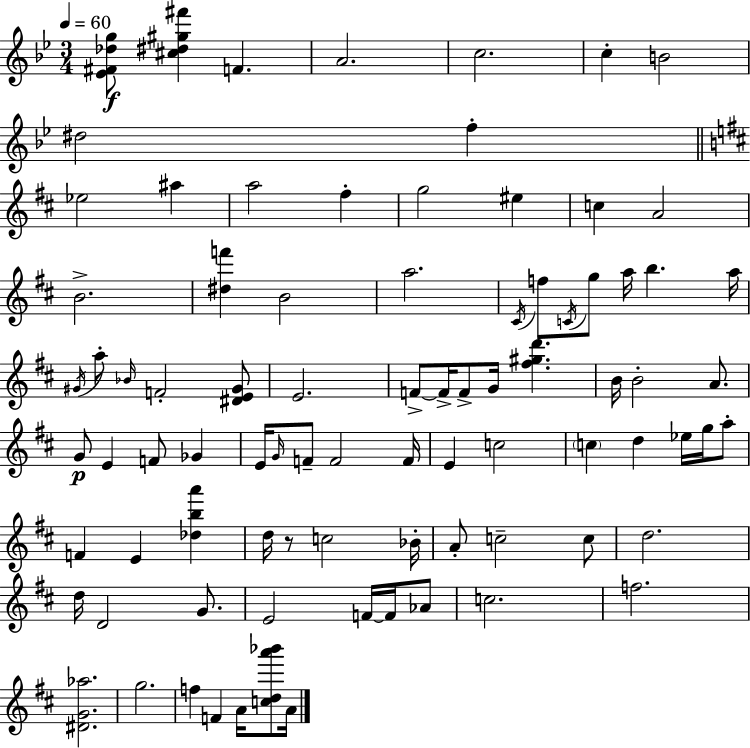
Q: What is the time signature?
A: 3/4